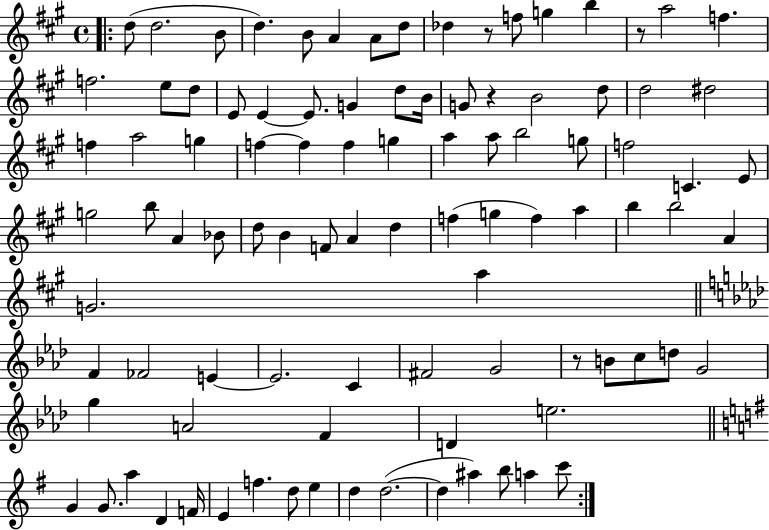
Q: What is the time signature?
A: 4/4